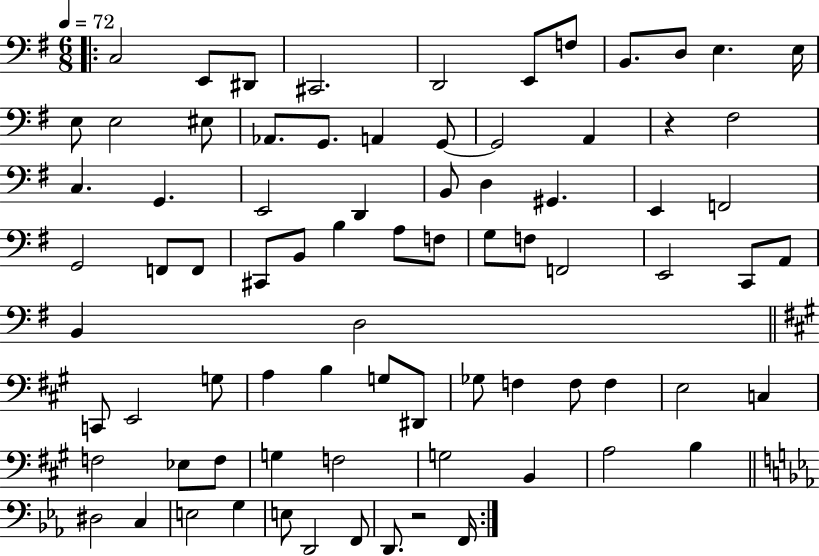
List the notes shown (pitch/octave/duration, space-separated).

C3/h E2/e D#2/e C#2/h. D2/h E2/e F3/e B2/e. D3/e E3/q. E3/s E3/e E3/h E#3/e Ab2/e. G2/e. A2/q G2/e G2/h A2/q R/q F#3/h C3/q. G2/q. E2/h D2/q B2/e D3/q G#2/q. E2/q F2/h G2/h F2/e F2/e C#2/e B2/e B3/q A3/e F3/e G3/e F3/e F2/h E2/h C2/e A2/e B2/q D3/h C2/e E2/h G3/e A3/q B3/q G3/e D#2/e Gb3/e F3/q F3/e F3/q E3/h C3/q F3/h Eb3/e F3/e G3/q F3/h G3/h B2/q A3/h B3/q D#3/h C3/q E3/h G3/q E3/e D2/h F2/e D2/e. R/h F2/s